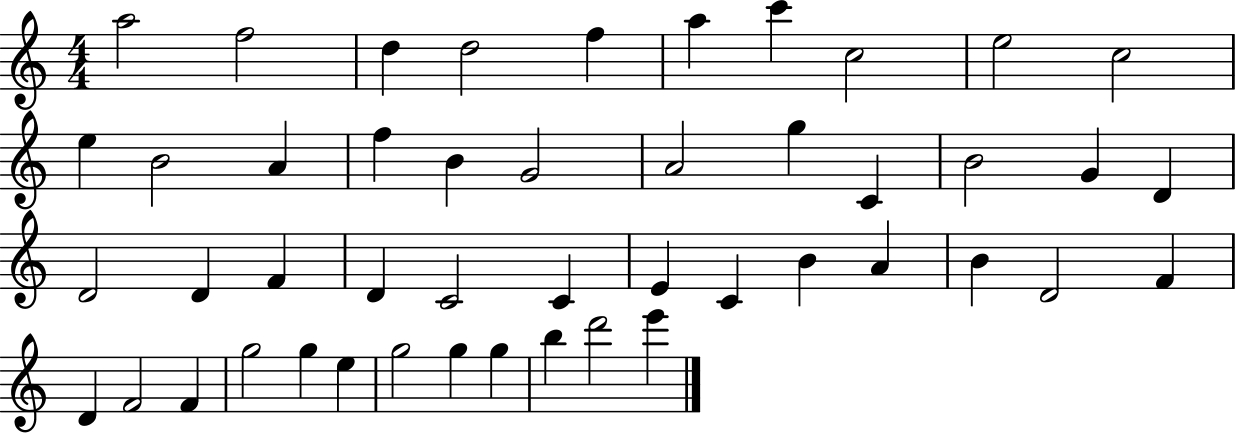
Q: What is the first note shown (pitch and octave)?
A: A5